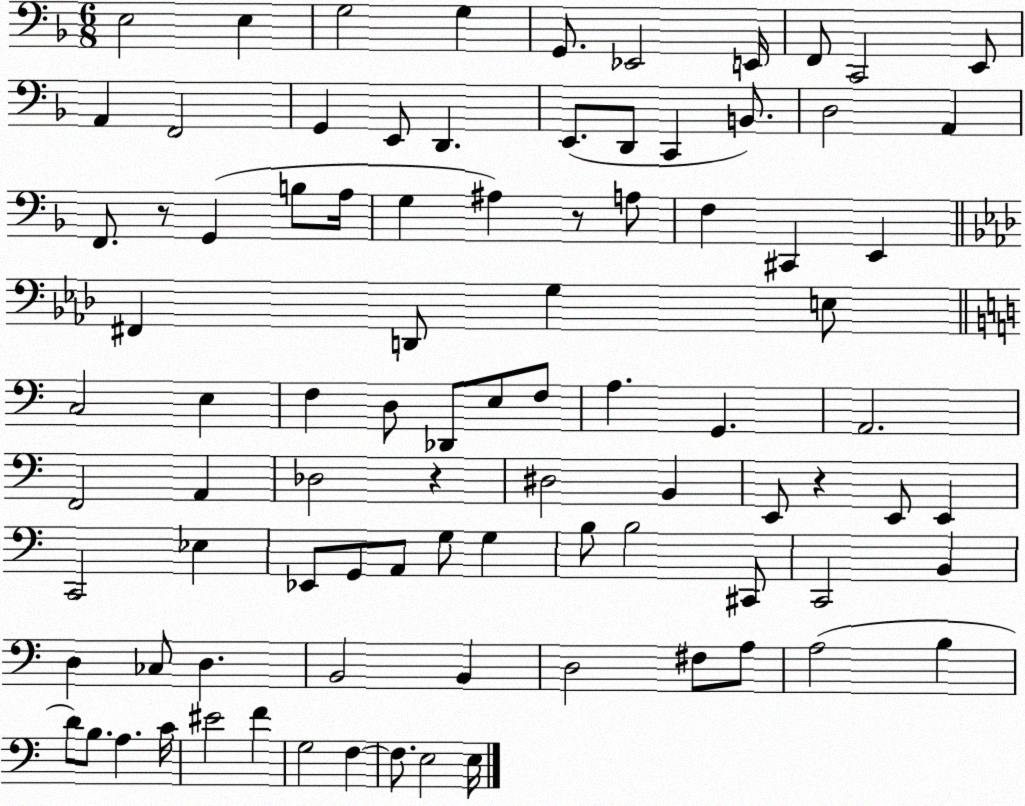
X:1
T:
M:6/8
L:1/8
K:F clef=bass
E,4 E,2 | G,4 G,2 | G,,3/2 _E,,4 =E,,/2 | F,, C,,4 E,, |
A,,2 F,,4 | G,,2 E,, D,,3 | (E,,3/2 D,, C,,2 =B,,3/2) | D,4 A,,2 |
F,,3/2 z (G,,2 =B, A,/2 | G,2 ^A,2) z =A, | F,2 ^C,,2 E,,2 ||
K:Ab clef=bass
^F,,2 =D,, G,2 =E, ||
K:C clef=bass
C,4 E,2 | F,2 D, _D,, E, F, | A,3 G,,3 | A,,6 |
F,,4 A,,2 | _D,4 z2 | ^D,4 B,,2 | E,, z2 E,, E,,2 |
C,,4 _E,2 | _E,, G,, A,, G, G,2 | B, B,4 ^C,, | C,,4 B,,2 |
D,2 _C, D,3 | B,,4 B,,2 | D,4 ^F, A, | (A,4 B,2 |
D) B,3/2 A,3 C/2 | ^E4 F2 | G,4 F,2- | F,3/2 E,4 E,/2 |]